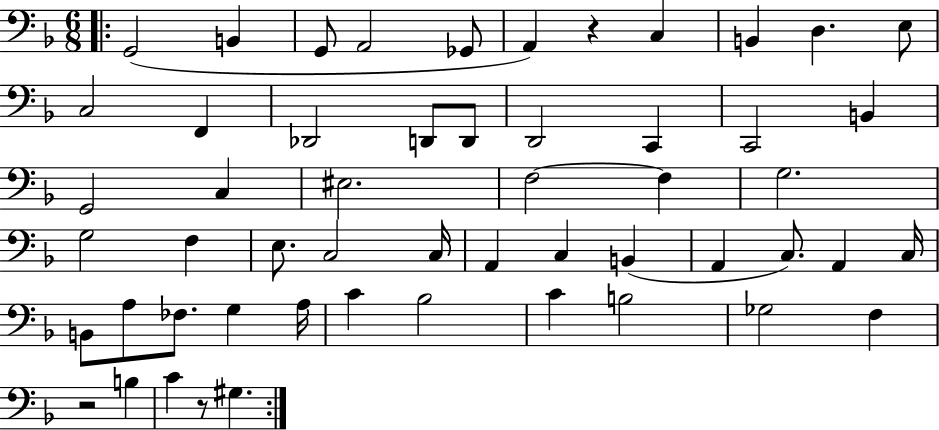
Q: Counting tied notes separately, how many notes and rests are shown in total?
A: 54